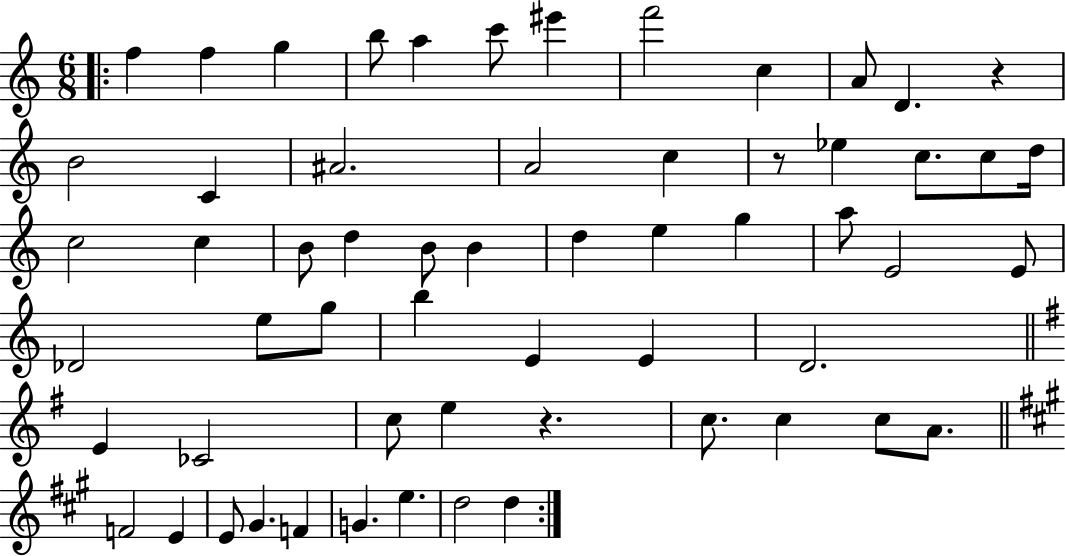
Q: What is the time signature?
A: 6/8